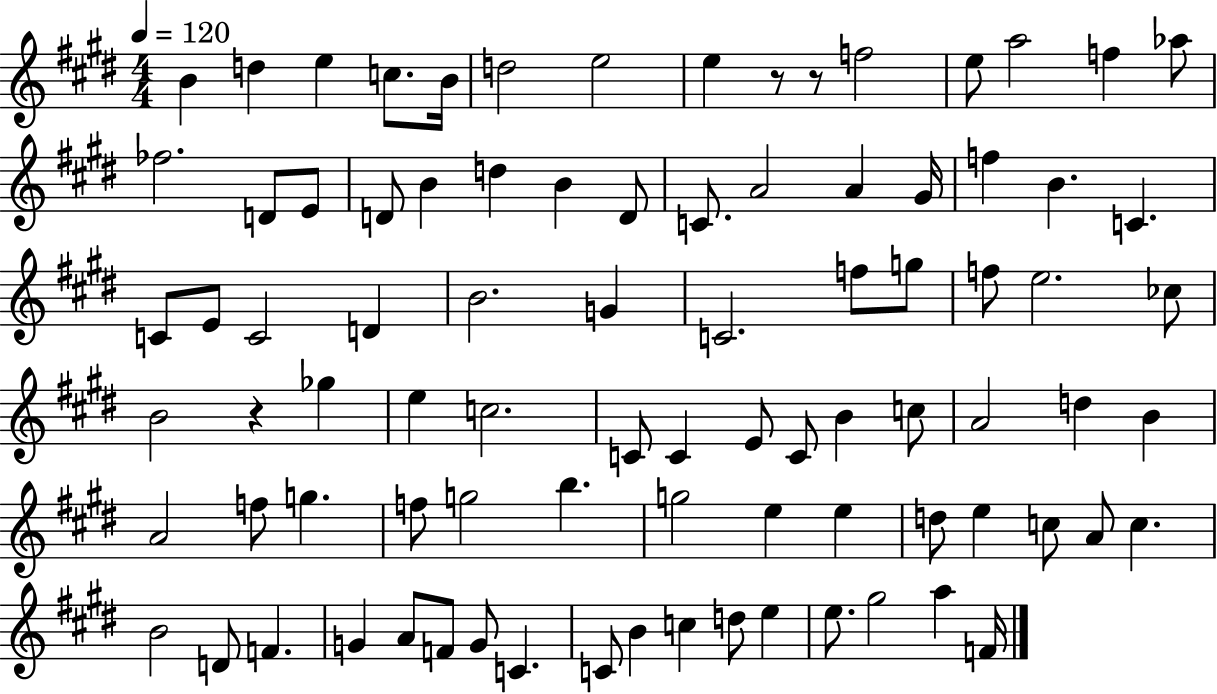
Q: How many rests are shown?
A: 3